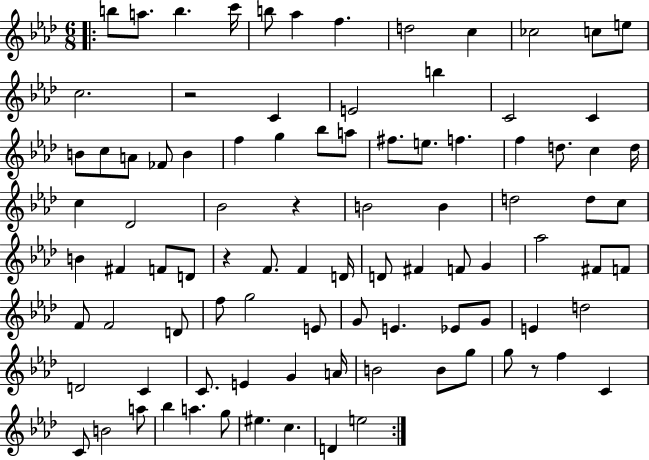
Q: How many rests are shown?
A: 4